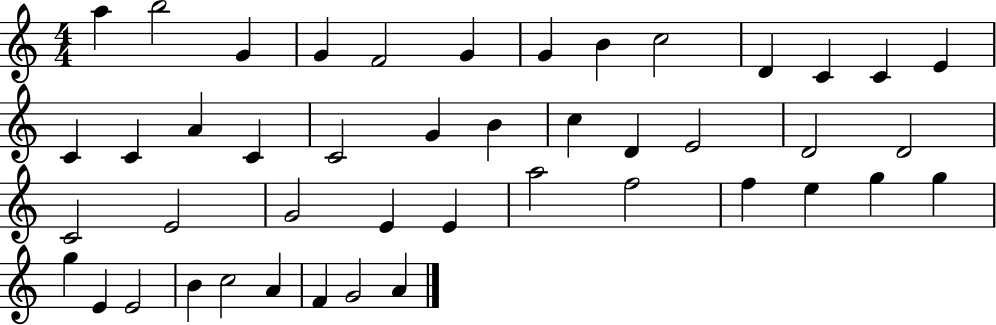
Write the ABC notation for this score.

X:1
T:
M:4/4
L:1/8
K:C
a2 b4 G2 | G2 F4 G2 | G2 B2 c4 | D2 C2 C2 E2 |
C2 C2 A2 C2 | C4 G2 B2 | c2 D2 E4 | D4 D4 |
C4 E4 | G4 E2 E2 | a4 f4 | f2 e2 g2 g2 |
g2 E2 E4 | B2 c4 A2 | F2 G4 A2 |]